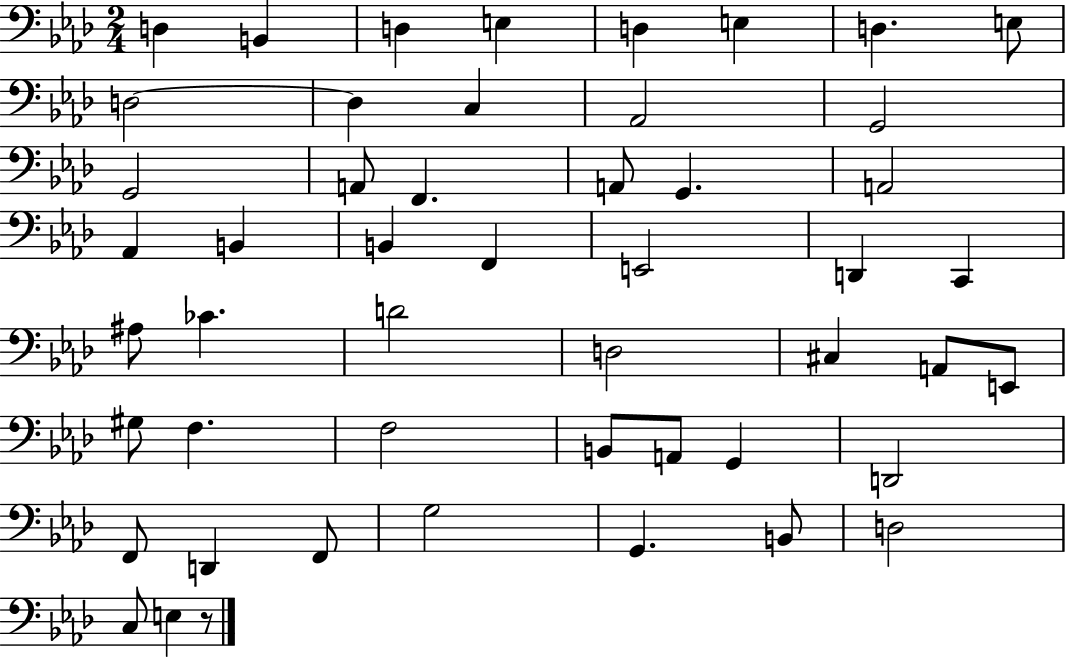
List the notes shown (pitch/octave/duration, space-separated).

D3/q B2/q D3/q E3/q D3/q E3/q D3/q. E3/e D3/h D3/q C3/q Ab2/h G2/h G2/h A2/e F2/q. A2/e G2/q. A2/h Ab2/q B2/q B2/q F2/q E2/h D2/q C2/q A#3/e Cb4/q. D4/h D3/h C#3/q A2/e E2/e G#3/e F3/q. F3/h B2/e A2/e G2/q D2/h F2/e D2/q F2/e G3/h G2/q. B2/e D3/h C3/e E3/q R/e